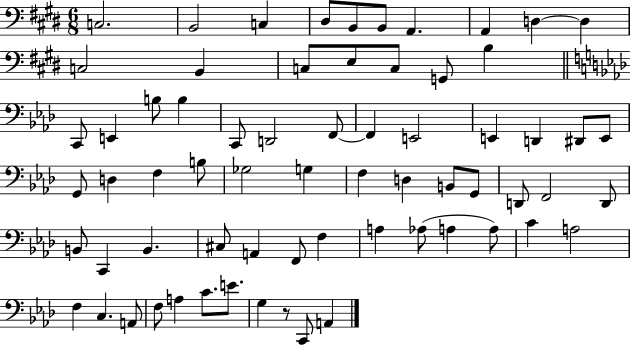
{
  \clef bass
  \numericTimeSignature
  \time 6/8
  \key e \major
  c2. | b,2 c4 | dis8 b,8 b,8 a,4. | a,4 d4~ d4 | \break c2 b,4 | c8 e8 c8 g,8 b4 | \bar "||" \break \key f \minor c,8 e,4 b8 b4 | c,8 d,2 f,8~ | f,4 e,2 | e,4 d,4 dis,8 e,8 | \break g,8 d4 f4 b8 | ges2 g4 | f4 d4 b,8 g,8 | d,8 f,2 d,8 | \break b,8 c,4 b,4. | cis8 a,4 f,8 f4 | a4 aes8( a4 a8) | c'4 a2 | \break f4 c4. a,8 | f8 a4 c'8. e'8. | g4 r8 c,8 a,4 | \bar "|."
}